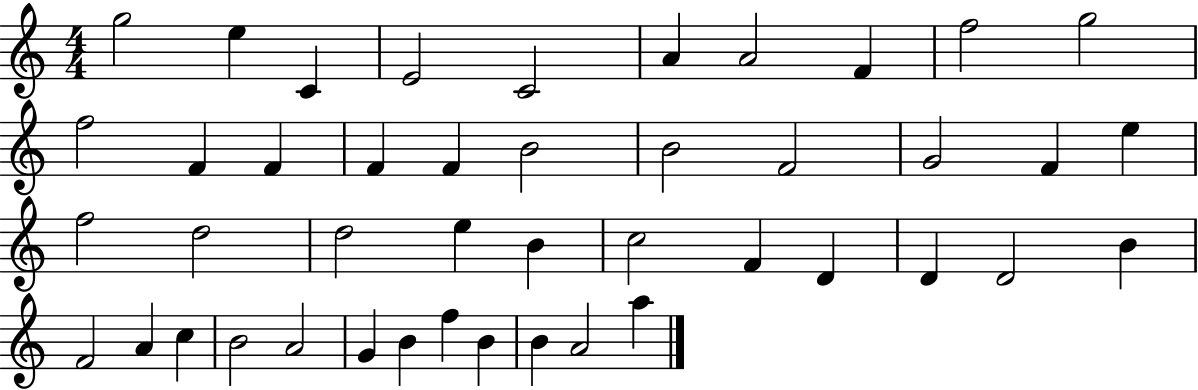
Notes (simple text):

G5/h E5/q C4/q E4/h C4/h A4/q A4/h F4/q F5/h G5/h F5/h F4/q F4/q F4/q F4/q B4/h B4/h F4/h G4/h F4/q E5/q F5/h D5/h D5/h E5/q B4/q C5/h F4/q D4/q D4/q D4/h B4/q F4/h A4/q C5/q B4/h A4/h G4/q B4/q F5/q B4/q B4/q A4/h A5/q